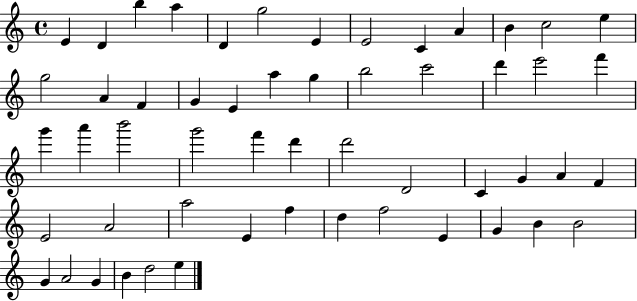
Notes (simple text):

E4/q D4/q B5/q A5/q D4/q G5/h E4/q E4/h C4/q A4/q B4/q C5/h E5/q G5/h A4/q F4/q G4/q E4/q A5/q G5/q B5/h C6/h D6/q E6/h F6/q G6/q A6/q B6/h G6/h F6/q D6/q D6/h D4/h C4/q G4/q A4/q F4/q E4/h A4/h A5/h E4/q F5/q D5/q F5/h E4/q G4/q B4/q B4/h G4/q A4/h G4/q B4/q D5/h E5/q